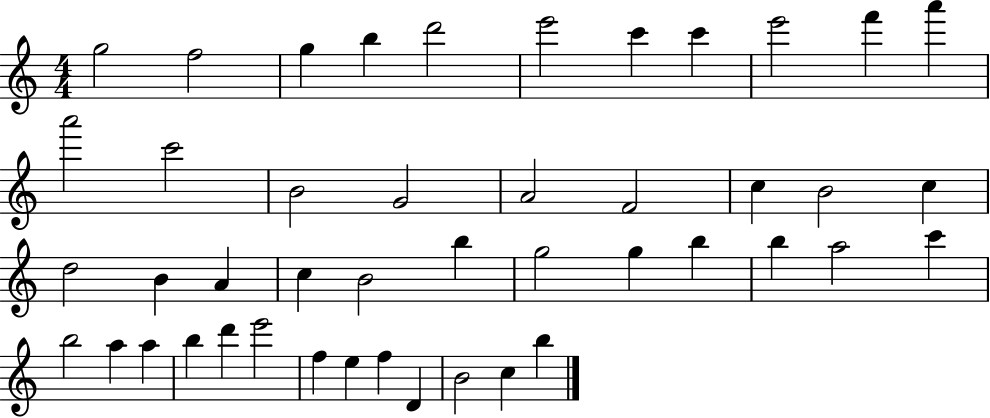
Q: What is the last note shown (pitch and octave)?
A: B5